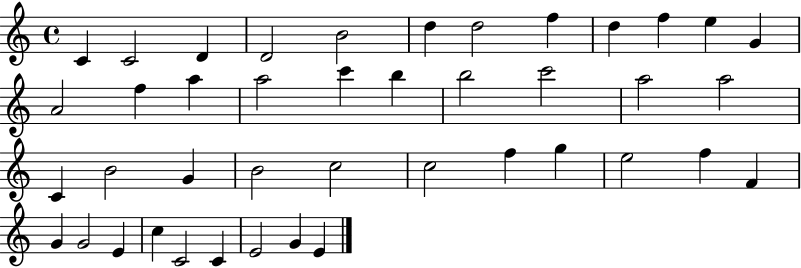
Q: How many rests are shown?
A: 0